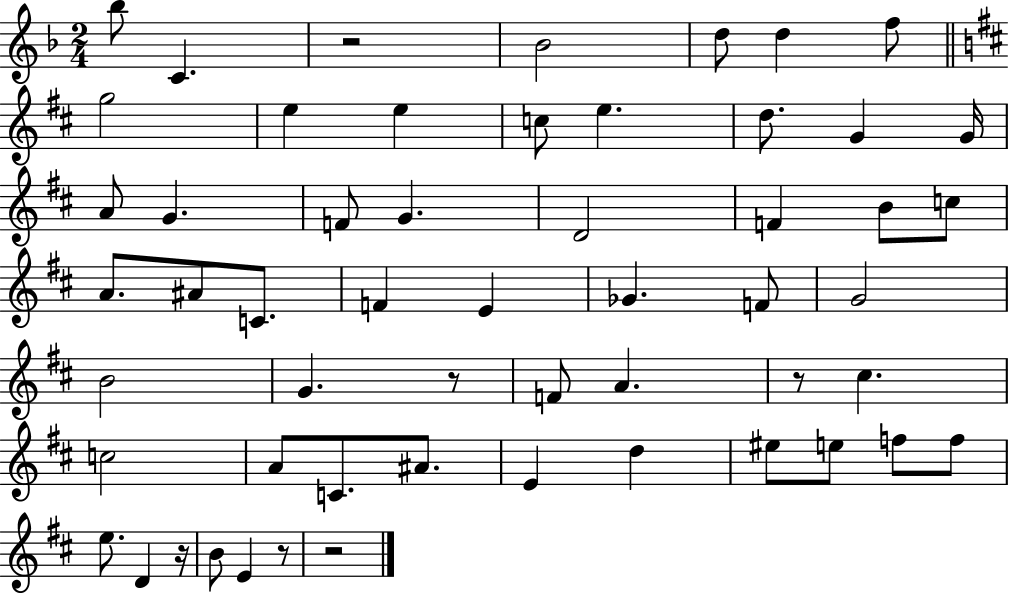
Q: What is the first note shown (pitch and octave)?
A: Bb5